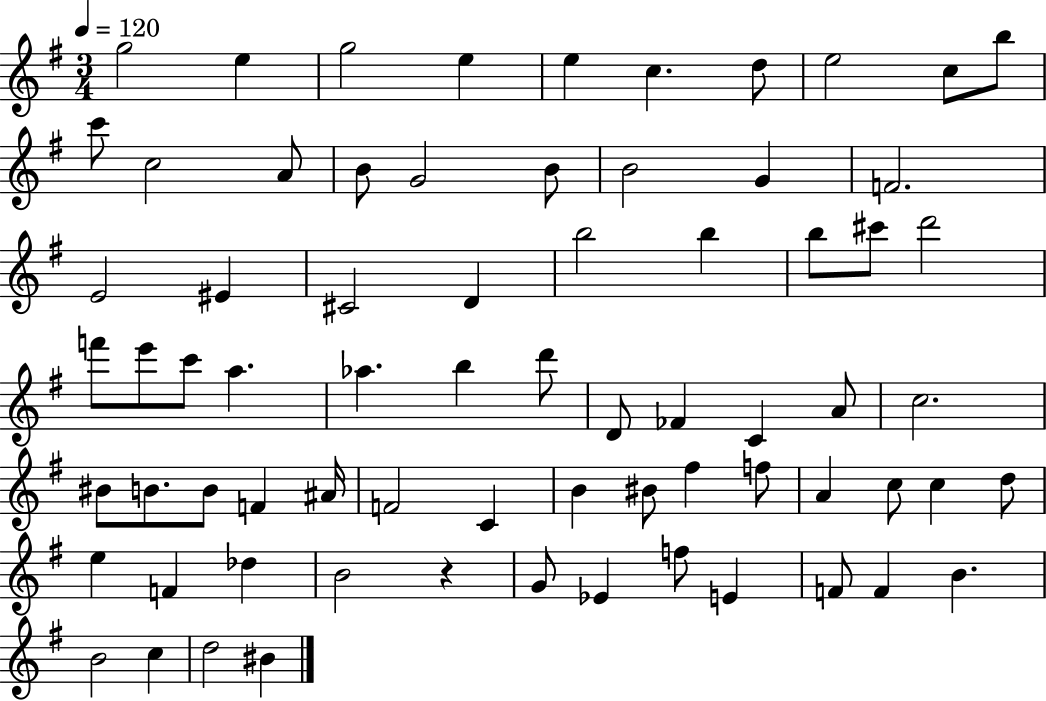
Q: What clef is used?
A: treble